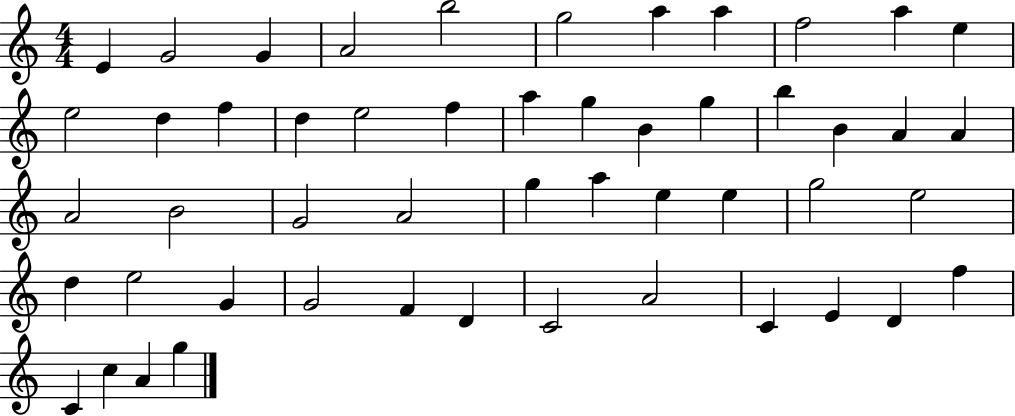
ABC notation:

X:1
T:
M:4/4
L:1/8
K:C
E2 G4 G2 | A4 b4 | g4 a2 a2 | f4 a2 e2 |
e4 d2 f2 | d2 e4 f2 | a2 g2 B2 g2 | b2 B2 A2 A2 |
A4 B4 | G4 A4 | g2 a2 e2 e2 | g4 e4 |
d2 e4 G2 | G4 F2 D2 | C4 A4 | C2 E2 D2 f2 |
C2 c2 A2 g2 |]